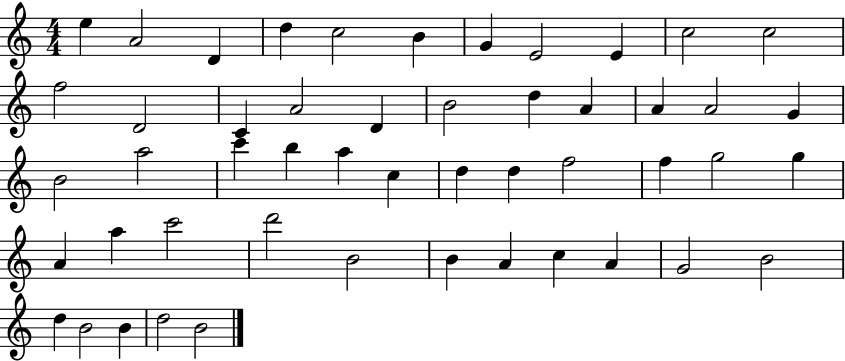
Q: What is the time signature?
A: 4/4